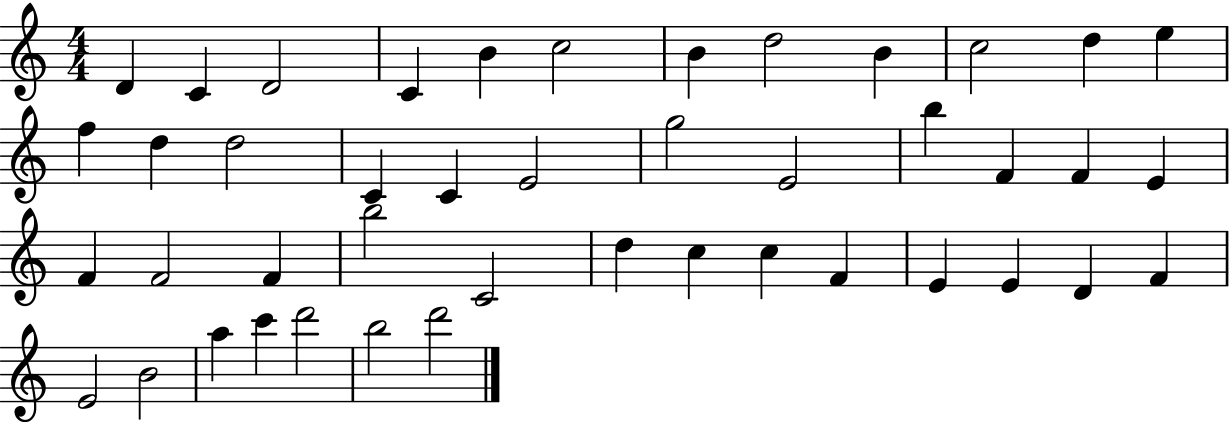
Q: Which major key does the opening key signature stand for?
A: C major